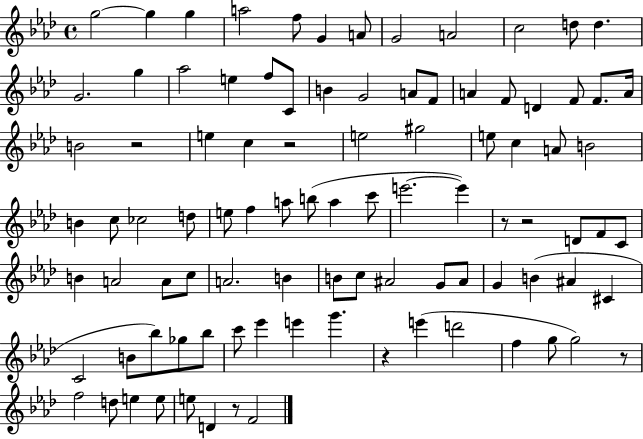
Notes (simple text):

G5/h G5/q G5/q A5/h F5/e G4/q A4/e G4/h A4/h C5/h D5/e D5/q. G4/h. G5/q Ab5/h E5/q F5/e C4/e B4/q G4/h A4/e F4/e A4/q F4/e D4/q F4/e F4/e. A4/s B4/h R/h E5/q C5/q R/h E5/h G#5/h E5/e C5/q A4/e B4/h B4/q C5/e Cb5/h D5/e E5/e F5/q A5/e B5/e A5/q C6/e E6/h. E6/q R/e R/h D4/e F4/e C4/e B4/q A4/h A4/e C5/e A4/h. B4/q B4/e C5/e A#4/h G4/e A#4/e G4/q B4/q A#4/q C#4/q C4/h B4/e Bb5/e Gb5/e Bb5/e C6/e Eb6/q E6/q G6/q. R/q E6/q D6/h F5/q G5/e G5/h R/e F5/h D5/e E5/q E5/e E5/e D4/q R/e F4/h